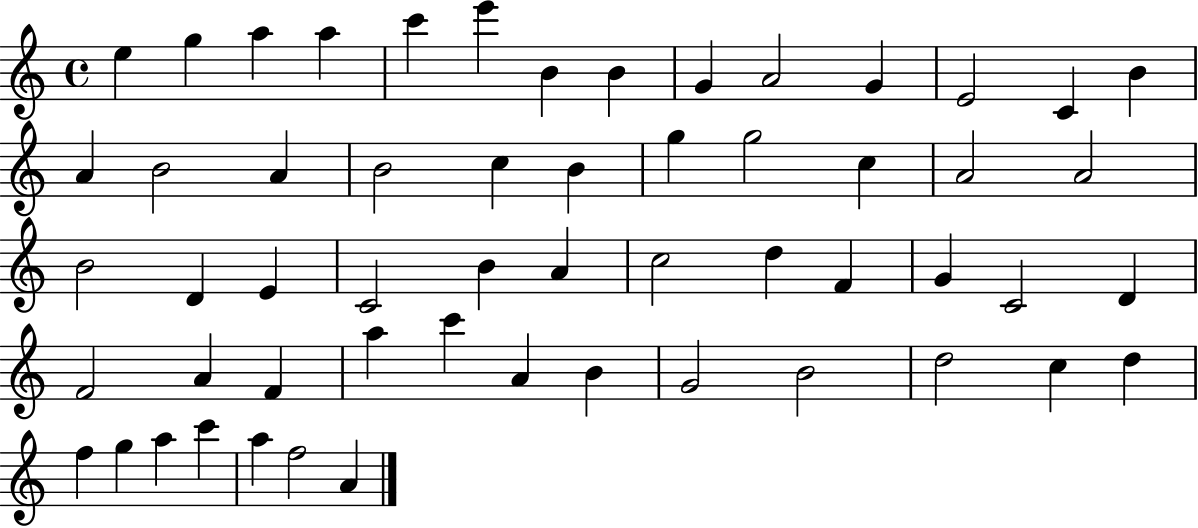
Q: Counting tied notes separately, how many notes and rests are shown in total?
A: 56